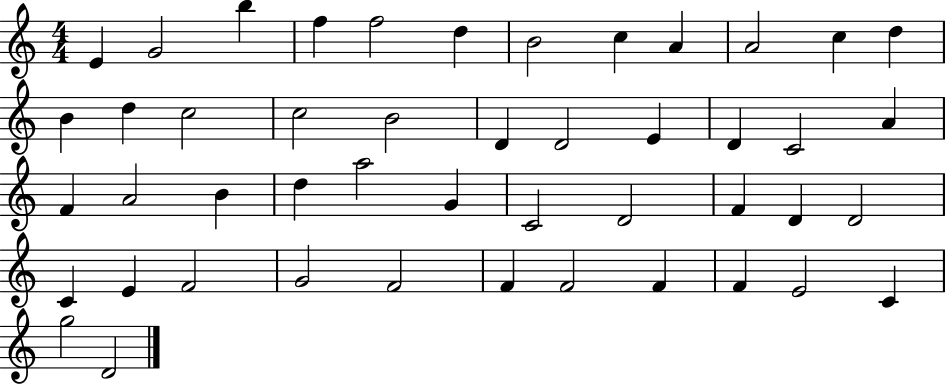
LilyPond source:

{
  \clef treble
  \numericTimeSignature
  \time 4/4
  \key c \major
  e'4 g'2 b''4 | f''4 f''2 d''4 | b'2 c''4 a'4 | a'2 c''4 d''4 | \break b'4 d''4 c''2 | c''2 b'2 | d'4 d'2 e'4 | d'4 c'2 a'4 | \break f'4 a'2 b'4 | d''4 a''2 g'4 | c'2 d'2 | f'4 d'4 d'2 | \break c'4 e'4 f'2 | g'2 f'2 | f'4 f'2 f'4 | f'4 e'2 c'4 | \break g''2 d'2 | \bar "|."
}